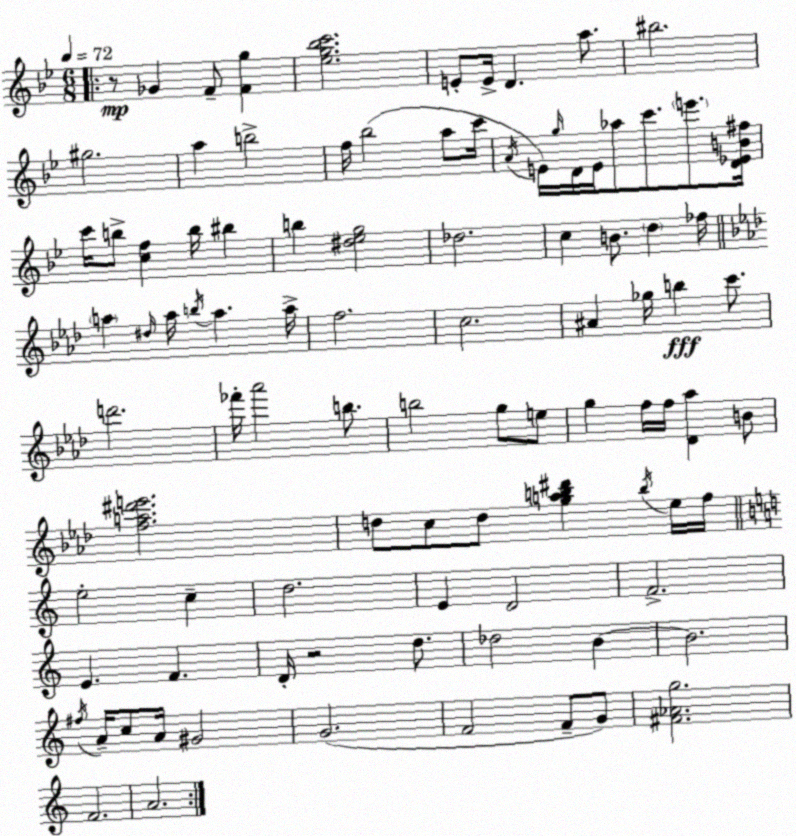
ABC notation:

X:1
T:
M:6/8
L:1/8
Q:1/4=72
K:Gm
|: !mp!z _G2 !tenuto!F [F=g]2 | [egbc']6 | .=E !accent!=E/2 D3 a3/2 | ^b6 |
^g6 | a2 !accent!=b4 | f/2 (b4 a c'/2 | {/A/2} =E/2) {g/2} D/2 =E/2 _a c'3/2 =e'3/2 [D_E=B^f]/2 |
c'/2 !accent!=b [cf]2 =b/2 ^b2 | =b2 [^deg]4 | _d6 | c2 =B3/2 d2 _f/2 ||
K:Ab
=a2 {^d/2} =a/2 {/=b/2} =a3 !accent!=a/2 | f6 | c6 | ^A2 _g/2 !fff!=b2 c'3/2 |
=d'6 | ._f'/2 a'4 =b3/2 | =b4 g =e | g2 f/2 f/2 [Da]2 =B |
[f=a^d'=e']6 | =d c =d [g=a=b^d']2 {/=b/2} e/2 f/2 ||
K:Am
.e4 !tenuto!c2 | d6 | E2 D4 | !accent!F6 |
E3 F3 | .D/2 z4 d3/2 | _d4 B2- | B6 |
{/^f/2} !tenuto!A/2 c A/2 ^G4 | (G6 | F4 !tenuto!F G) | [^F_Ag]6 |
F6 | A6 :|